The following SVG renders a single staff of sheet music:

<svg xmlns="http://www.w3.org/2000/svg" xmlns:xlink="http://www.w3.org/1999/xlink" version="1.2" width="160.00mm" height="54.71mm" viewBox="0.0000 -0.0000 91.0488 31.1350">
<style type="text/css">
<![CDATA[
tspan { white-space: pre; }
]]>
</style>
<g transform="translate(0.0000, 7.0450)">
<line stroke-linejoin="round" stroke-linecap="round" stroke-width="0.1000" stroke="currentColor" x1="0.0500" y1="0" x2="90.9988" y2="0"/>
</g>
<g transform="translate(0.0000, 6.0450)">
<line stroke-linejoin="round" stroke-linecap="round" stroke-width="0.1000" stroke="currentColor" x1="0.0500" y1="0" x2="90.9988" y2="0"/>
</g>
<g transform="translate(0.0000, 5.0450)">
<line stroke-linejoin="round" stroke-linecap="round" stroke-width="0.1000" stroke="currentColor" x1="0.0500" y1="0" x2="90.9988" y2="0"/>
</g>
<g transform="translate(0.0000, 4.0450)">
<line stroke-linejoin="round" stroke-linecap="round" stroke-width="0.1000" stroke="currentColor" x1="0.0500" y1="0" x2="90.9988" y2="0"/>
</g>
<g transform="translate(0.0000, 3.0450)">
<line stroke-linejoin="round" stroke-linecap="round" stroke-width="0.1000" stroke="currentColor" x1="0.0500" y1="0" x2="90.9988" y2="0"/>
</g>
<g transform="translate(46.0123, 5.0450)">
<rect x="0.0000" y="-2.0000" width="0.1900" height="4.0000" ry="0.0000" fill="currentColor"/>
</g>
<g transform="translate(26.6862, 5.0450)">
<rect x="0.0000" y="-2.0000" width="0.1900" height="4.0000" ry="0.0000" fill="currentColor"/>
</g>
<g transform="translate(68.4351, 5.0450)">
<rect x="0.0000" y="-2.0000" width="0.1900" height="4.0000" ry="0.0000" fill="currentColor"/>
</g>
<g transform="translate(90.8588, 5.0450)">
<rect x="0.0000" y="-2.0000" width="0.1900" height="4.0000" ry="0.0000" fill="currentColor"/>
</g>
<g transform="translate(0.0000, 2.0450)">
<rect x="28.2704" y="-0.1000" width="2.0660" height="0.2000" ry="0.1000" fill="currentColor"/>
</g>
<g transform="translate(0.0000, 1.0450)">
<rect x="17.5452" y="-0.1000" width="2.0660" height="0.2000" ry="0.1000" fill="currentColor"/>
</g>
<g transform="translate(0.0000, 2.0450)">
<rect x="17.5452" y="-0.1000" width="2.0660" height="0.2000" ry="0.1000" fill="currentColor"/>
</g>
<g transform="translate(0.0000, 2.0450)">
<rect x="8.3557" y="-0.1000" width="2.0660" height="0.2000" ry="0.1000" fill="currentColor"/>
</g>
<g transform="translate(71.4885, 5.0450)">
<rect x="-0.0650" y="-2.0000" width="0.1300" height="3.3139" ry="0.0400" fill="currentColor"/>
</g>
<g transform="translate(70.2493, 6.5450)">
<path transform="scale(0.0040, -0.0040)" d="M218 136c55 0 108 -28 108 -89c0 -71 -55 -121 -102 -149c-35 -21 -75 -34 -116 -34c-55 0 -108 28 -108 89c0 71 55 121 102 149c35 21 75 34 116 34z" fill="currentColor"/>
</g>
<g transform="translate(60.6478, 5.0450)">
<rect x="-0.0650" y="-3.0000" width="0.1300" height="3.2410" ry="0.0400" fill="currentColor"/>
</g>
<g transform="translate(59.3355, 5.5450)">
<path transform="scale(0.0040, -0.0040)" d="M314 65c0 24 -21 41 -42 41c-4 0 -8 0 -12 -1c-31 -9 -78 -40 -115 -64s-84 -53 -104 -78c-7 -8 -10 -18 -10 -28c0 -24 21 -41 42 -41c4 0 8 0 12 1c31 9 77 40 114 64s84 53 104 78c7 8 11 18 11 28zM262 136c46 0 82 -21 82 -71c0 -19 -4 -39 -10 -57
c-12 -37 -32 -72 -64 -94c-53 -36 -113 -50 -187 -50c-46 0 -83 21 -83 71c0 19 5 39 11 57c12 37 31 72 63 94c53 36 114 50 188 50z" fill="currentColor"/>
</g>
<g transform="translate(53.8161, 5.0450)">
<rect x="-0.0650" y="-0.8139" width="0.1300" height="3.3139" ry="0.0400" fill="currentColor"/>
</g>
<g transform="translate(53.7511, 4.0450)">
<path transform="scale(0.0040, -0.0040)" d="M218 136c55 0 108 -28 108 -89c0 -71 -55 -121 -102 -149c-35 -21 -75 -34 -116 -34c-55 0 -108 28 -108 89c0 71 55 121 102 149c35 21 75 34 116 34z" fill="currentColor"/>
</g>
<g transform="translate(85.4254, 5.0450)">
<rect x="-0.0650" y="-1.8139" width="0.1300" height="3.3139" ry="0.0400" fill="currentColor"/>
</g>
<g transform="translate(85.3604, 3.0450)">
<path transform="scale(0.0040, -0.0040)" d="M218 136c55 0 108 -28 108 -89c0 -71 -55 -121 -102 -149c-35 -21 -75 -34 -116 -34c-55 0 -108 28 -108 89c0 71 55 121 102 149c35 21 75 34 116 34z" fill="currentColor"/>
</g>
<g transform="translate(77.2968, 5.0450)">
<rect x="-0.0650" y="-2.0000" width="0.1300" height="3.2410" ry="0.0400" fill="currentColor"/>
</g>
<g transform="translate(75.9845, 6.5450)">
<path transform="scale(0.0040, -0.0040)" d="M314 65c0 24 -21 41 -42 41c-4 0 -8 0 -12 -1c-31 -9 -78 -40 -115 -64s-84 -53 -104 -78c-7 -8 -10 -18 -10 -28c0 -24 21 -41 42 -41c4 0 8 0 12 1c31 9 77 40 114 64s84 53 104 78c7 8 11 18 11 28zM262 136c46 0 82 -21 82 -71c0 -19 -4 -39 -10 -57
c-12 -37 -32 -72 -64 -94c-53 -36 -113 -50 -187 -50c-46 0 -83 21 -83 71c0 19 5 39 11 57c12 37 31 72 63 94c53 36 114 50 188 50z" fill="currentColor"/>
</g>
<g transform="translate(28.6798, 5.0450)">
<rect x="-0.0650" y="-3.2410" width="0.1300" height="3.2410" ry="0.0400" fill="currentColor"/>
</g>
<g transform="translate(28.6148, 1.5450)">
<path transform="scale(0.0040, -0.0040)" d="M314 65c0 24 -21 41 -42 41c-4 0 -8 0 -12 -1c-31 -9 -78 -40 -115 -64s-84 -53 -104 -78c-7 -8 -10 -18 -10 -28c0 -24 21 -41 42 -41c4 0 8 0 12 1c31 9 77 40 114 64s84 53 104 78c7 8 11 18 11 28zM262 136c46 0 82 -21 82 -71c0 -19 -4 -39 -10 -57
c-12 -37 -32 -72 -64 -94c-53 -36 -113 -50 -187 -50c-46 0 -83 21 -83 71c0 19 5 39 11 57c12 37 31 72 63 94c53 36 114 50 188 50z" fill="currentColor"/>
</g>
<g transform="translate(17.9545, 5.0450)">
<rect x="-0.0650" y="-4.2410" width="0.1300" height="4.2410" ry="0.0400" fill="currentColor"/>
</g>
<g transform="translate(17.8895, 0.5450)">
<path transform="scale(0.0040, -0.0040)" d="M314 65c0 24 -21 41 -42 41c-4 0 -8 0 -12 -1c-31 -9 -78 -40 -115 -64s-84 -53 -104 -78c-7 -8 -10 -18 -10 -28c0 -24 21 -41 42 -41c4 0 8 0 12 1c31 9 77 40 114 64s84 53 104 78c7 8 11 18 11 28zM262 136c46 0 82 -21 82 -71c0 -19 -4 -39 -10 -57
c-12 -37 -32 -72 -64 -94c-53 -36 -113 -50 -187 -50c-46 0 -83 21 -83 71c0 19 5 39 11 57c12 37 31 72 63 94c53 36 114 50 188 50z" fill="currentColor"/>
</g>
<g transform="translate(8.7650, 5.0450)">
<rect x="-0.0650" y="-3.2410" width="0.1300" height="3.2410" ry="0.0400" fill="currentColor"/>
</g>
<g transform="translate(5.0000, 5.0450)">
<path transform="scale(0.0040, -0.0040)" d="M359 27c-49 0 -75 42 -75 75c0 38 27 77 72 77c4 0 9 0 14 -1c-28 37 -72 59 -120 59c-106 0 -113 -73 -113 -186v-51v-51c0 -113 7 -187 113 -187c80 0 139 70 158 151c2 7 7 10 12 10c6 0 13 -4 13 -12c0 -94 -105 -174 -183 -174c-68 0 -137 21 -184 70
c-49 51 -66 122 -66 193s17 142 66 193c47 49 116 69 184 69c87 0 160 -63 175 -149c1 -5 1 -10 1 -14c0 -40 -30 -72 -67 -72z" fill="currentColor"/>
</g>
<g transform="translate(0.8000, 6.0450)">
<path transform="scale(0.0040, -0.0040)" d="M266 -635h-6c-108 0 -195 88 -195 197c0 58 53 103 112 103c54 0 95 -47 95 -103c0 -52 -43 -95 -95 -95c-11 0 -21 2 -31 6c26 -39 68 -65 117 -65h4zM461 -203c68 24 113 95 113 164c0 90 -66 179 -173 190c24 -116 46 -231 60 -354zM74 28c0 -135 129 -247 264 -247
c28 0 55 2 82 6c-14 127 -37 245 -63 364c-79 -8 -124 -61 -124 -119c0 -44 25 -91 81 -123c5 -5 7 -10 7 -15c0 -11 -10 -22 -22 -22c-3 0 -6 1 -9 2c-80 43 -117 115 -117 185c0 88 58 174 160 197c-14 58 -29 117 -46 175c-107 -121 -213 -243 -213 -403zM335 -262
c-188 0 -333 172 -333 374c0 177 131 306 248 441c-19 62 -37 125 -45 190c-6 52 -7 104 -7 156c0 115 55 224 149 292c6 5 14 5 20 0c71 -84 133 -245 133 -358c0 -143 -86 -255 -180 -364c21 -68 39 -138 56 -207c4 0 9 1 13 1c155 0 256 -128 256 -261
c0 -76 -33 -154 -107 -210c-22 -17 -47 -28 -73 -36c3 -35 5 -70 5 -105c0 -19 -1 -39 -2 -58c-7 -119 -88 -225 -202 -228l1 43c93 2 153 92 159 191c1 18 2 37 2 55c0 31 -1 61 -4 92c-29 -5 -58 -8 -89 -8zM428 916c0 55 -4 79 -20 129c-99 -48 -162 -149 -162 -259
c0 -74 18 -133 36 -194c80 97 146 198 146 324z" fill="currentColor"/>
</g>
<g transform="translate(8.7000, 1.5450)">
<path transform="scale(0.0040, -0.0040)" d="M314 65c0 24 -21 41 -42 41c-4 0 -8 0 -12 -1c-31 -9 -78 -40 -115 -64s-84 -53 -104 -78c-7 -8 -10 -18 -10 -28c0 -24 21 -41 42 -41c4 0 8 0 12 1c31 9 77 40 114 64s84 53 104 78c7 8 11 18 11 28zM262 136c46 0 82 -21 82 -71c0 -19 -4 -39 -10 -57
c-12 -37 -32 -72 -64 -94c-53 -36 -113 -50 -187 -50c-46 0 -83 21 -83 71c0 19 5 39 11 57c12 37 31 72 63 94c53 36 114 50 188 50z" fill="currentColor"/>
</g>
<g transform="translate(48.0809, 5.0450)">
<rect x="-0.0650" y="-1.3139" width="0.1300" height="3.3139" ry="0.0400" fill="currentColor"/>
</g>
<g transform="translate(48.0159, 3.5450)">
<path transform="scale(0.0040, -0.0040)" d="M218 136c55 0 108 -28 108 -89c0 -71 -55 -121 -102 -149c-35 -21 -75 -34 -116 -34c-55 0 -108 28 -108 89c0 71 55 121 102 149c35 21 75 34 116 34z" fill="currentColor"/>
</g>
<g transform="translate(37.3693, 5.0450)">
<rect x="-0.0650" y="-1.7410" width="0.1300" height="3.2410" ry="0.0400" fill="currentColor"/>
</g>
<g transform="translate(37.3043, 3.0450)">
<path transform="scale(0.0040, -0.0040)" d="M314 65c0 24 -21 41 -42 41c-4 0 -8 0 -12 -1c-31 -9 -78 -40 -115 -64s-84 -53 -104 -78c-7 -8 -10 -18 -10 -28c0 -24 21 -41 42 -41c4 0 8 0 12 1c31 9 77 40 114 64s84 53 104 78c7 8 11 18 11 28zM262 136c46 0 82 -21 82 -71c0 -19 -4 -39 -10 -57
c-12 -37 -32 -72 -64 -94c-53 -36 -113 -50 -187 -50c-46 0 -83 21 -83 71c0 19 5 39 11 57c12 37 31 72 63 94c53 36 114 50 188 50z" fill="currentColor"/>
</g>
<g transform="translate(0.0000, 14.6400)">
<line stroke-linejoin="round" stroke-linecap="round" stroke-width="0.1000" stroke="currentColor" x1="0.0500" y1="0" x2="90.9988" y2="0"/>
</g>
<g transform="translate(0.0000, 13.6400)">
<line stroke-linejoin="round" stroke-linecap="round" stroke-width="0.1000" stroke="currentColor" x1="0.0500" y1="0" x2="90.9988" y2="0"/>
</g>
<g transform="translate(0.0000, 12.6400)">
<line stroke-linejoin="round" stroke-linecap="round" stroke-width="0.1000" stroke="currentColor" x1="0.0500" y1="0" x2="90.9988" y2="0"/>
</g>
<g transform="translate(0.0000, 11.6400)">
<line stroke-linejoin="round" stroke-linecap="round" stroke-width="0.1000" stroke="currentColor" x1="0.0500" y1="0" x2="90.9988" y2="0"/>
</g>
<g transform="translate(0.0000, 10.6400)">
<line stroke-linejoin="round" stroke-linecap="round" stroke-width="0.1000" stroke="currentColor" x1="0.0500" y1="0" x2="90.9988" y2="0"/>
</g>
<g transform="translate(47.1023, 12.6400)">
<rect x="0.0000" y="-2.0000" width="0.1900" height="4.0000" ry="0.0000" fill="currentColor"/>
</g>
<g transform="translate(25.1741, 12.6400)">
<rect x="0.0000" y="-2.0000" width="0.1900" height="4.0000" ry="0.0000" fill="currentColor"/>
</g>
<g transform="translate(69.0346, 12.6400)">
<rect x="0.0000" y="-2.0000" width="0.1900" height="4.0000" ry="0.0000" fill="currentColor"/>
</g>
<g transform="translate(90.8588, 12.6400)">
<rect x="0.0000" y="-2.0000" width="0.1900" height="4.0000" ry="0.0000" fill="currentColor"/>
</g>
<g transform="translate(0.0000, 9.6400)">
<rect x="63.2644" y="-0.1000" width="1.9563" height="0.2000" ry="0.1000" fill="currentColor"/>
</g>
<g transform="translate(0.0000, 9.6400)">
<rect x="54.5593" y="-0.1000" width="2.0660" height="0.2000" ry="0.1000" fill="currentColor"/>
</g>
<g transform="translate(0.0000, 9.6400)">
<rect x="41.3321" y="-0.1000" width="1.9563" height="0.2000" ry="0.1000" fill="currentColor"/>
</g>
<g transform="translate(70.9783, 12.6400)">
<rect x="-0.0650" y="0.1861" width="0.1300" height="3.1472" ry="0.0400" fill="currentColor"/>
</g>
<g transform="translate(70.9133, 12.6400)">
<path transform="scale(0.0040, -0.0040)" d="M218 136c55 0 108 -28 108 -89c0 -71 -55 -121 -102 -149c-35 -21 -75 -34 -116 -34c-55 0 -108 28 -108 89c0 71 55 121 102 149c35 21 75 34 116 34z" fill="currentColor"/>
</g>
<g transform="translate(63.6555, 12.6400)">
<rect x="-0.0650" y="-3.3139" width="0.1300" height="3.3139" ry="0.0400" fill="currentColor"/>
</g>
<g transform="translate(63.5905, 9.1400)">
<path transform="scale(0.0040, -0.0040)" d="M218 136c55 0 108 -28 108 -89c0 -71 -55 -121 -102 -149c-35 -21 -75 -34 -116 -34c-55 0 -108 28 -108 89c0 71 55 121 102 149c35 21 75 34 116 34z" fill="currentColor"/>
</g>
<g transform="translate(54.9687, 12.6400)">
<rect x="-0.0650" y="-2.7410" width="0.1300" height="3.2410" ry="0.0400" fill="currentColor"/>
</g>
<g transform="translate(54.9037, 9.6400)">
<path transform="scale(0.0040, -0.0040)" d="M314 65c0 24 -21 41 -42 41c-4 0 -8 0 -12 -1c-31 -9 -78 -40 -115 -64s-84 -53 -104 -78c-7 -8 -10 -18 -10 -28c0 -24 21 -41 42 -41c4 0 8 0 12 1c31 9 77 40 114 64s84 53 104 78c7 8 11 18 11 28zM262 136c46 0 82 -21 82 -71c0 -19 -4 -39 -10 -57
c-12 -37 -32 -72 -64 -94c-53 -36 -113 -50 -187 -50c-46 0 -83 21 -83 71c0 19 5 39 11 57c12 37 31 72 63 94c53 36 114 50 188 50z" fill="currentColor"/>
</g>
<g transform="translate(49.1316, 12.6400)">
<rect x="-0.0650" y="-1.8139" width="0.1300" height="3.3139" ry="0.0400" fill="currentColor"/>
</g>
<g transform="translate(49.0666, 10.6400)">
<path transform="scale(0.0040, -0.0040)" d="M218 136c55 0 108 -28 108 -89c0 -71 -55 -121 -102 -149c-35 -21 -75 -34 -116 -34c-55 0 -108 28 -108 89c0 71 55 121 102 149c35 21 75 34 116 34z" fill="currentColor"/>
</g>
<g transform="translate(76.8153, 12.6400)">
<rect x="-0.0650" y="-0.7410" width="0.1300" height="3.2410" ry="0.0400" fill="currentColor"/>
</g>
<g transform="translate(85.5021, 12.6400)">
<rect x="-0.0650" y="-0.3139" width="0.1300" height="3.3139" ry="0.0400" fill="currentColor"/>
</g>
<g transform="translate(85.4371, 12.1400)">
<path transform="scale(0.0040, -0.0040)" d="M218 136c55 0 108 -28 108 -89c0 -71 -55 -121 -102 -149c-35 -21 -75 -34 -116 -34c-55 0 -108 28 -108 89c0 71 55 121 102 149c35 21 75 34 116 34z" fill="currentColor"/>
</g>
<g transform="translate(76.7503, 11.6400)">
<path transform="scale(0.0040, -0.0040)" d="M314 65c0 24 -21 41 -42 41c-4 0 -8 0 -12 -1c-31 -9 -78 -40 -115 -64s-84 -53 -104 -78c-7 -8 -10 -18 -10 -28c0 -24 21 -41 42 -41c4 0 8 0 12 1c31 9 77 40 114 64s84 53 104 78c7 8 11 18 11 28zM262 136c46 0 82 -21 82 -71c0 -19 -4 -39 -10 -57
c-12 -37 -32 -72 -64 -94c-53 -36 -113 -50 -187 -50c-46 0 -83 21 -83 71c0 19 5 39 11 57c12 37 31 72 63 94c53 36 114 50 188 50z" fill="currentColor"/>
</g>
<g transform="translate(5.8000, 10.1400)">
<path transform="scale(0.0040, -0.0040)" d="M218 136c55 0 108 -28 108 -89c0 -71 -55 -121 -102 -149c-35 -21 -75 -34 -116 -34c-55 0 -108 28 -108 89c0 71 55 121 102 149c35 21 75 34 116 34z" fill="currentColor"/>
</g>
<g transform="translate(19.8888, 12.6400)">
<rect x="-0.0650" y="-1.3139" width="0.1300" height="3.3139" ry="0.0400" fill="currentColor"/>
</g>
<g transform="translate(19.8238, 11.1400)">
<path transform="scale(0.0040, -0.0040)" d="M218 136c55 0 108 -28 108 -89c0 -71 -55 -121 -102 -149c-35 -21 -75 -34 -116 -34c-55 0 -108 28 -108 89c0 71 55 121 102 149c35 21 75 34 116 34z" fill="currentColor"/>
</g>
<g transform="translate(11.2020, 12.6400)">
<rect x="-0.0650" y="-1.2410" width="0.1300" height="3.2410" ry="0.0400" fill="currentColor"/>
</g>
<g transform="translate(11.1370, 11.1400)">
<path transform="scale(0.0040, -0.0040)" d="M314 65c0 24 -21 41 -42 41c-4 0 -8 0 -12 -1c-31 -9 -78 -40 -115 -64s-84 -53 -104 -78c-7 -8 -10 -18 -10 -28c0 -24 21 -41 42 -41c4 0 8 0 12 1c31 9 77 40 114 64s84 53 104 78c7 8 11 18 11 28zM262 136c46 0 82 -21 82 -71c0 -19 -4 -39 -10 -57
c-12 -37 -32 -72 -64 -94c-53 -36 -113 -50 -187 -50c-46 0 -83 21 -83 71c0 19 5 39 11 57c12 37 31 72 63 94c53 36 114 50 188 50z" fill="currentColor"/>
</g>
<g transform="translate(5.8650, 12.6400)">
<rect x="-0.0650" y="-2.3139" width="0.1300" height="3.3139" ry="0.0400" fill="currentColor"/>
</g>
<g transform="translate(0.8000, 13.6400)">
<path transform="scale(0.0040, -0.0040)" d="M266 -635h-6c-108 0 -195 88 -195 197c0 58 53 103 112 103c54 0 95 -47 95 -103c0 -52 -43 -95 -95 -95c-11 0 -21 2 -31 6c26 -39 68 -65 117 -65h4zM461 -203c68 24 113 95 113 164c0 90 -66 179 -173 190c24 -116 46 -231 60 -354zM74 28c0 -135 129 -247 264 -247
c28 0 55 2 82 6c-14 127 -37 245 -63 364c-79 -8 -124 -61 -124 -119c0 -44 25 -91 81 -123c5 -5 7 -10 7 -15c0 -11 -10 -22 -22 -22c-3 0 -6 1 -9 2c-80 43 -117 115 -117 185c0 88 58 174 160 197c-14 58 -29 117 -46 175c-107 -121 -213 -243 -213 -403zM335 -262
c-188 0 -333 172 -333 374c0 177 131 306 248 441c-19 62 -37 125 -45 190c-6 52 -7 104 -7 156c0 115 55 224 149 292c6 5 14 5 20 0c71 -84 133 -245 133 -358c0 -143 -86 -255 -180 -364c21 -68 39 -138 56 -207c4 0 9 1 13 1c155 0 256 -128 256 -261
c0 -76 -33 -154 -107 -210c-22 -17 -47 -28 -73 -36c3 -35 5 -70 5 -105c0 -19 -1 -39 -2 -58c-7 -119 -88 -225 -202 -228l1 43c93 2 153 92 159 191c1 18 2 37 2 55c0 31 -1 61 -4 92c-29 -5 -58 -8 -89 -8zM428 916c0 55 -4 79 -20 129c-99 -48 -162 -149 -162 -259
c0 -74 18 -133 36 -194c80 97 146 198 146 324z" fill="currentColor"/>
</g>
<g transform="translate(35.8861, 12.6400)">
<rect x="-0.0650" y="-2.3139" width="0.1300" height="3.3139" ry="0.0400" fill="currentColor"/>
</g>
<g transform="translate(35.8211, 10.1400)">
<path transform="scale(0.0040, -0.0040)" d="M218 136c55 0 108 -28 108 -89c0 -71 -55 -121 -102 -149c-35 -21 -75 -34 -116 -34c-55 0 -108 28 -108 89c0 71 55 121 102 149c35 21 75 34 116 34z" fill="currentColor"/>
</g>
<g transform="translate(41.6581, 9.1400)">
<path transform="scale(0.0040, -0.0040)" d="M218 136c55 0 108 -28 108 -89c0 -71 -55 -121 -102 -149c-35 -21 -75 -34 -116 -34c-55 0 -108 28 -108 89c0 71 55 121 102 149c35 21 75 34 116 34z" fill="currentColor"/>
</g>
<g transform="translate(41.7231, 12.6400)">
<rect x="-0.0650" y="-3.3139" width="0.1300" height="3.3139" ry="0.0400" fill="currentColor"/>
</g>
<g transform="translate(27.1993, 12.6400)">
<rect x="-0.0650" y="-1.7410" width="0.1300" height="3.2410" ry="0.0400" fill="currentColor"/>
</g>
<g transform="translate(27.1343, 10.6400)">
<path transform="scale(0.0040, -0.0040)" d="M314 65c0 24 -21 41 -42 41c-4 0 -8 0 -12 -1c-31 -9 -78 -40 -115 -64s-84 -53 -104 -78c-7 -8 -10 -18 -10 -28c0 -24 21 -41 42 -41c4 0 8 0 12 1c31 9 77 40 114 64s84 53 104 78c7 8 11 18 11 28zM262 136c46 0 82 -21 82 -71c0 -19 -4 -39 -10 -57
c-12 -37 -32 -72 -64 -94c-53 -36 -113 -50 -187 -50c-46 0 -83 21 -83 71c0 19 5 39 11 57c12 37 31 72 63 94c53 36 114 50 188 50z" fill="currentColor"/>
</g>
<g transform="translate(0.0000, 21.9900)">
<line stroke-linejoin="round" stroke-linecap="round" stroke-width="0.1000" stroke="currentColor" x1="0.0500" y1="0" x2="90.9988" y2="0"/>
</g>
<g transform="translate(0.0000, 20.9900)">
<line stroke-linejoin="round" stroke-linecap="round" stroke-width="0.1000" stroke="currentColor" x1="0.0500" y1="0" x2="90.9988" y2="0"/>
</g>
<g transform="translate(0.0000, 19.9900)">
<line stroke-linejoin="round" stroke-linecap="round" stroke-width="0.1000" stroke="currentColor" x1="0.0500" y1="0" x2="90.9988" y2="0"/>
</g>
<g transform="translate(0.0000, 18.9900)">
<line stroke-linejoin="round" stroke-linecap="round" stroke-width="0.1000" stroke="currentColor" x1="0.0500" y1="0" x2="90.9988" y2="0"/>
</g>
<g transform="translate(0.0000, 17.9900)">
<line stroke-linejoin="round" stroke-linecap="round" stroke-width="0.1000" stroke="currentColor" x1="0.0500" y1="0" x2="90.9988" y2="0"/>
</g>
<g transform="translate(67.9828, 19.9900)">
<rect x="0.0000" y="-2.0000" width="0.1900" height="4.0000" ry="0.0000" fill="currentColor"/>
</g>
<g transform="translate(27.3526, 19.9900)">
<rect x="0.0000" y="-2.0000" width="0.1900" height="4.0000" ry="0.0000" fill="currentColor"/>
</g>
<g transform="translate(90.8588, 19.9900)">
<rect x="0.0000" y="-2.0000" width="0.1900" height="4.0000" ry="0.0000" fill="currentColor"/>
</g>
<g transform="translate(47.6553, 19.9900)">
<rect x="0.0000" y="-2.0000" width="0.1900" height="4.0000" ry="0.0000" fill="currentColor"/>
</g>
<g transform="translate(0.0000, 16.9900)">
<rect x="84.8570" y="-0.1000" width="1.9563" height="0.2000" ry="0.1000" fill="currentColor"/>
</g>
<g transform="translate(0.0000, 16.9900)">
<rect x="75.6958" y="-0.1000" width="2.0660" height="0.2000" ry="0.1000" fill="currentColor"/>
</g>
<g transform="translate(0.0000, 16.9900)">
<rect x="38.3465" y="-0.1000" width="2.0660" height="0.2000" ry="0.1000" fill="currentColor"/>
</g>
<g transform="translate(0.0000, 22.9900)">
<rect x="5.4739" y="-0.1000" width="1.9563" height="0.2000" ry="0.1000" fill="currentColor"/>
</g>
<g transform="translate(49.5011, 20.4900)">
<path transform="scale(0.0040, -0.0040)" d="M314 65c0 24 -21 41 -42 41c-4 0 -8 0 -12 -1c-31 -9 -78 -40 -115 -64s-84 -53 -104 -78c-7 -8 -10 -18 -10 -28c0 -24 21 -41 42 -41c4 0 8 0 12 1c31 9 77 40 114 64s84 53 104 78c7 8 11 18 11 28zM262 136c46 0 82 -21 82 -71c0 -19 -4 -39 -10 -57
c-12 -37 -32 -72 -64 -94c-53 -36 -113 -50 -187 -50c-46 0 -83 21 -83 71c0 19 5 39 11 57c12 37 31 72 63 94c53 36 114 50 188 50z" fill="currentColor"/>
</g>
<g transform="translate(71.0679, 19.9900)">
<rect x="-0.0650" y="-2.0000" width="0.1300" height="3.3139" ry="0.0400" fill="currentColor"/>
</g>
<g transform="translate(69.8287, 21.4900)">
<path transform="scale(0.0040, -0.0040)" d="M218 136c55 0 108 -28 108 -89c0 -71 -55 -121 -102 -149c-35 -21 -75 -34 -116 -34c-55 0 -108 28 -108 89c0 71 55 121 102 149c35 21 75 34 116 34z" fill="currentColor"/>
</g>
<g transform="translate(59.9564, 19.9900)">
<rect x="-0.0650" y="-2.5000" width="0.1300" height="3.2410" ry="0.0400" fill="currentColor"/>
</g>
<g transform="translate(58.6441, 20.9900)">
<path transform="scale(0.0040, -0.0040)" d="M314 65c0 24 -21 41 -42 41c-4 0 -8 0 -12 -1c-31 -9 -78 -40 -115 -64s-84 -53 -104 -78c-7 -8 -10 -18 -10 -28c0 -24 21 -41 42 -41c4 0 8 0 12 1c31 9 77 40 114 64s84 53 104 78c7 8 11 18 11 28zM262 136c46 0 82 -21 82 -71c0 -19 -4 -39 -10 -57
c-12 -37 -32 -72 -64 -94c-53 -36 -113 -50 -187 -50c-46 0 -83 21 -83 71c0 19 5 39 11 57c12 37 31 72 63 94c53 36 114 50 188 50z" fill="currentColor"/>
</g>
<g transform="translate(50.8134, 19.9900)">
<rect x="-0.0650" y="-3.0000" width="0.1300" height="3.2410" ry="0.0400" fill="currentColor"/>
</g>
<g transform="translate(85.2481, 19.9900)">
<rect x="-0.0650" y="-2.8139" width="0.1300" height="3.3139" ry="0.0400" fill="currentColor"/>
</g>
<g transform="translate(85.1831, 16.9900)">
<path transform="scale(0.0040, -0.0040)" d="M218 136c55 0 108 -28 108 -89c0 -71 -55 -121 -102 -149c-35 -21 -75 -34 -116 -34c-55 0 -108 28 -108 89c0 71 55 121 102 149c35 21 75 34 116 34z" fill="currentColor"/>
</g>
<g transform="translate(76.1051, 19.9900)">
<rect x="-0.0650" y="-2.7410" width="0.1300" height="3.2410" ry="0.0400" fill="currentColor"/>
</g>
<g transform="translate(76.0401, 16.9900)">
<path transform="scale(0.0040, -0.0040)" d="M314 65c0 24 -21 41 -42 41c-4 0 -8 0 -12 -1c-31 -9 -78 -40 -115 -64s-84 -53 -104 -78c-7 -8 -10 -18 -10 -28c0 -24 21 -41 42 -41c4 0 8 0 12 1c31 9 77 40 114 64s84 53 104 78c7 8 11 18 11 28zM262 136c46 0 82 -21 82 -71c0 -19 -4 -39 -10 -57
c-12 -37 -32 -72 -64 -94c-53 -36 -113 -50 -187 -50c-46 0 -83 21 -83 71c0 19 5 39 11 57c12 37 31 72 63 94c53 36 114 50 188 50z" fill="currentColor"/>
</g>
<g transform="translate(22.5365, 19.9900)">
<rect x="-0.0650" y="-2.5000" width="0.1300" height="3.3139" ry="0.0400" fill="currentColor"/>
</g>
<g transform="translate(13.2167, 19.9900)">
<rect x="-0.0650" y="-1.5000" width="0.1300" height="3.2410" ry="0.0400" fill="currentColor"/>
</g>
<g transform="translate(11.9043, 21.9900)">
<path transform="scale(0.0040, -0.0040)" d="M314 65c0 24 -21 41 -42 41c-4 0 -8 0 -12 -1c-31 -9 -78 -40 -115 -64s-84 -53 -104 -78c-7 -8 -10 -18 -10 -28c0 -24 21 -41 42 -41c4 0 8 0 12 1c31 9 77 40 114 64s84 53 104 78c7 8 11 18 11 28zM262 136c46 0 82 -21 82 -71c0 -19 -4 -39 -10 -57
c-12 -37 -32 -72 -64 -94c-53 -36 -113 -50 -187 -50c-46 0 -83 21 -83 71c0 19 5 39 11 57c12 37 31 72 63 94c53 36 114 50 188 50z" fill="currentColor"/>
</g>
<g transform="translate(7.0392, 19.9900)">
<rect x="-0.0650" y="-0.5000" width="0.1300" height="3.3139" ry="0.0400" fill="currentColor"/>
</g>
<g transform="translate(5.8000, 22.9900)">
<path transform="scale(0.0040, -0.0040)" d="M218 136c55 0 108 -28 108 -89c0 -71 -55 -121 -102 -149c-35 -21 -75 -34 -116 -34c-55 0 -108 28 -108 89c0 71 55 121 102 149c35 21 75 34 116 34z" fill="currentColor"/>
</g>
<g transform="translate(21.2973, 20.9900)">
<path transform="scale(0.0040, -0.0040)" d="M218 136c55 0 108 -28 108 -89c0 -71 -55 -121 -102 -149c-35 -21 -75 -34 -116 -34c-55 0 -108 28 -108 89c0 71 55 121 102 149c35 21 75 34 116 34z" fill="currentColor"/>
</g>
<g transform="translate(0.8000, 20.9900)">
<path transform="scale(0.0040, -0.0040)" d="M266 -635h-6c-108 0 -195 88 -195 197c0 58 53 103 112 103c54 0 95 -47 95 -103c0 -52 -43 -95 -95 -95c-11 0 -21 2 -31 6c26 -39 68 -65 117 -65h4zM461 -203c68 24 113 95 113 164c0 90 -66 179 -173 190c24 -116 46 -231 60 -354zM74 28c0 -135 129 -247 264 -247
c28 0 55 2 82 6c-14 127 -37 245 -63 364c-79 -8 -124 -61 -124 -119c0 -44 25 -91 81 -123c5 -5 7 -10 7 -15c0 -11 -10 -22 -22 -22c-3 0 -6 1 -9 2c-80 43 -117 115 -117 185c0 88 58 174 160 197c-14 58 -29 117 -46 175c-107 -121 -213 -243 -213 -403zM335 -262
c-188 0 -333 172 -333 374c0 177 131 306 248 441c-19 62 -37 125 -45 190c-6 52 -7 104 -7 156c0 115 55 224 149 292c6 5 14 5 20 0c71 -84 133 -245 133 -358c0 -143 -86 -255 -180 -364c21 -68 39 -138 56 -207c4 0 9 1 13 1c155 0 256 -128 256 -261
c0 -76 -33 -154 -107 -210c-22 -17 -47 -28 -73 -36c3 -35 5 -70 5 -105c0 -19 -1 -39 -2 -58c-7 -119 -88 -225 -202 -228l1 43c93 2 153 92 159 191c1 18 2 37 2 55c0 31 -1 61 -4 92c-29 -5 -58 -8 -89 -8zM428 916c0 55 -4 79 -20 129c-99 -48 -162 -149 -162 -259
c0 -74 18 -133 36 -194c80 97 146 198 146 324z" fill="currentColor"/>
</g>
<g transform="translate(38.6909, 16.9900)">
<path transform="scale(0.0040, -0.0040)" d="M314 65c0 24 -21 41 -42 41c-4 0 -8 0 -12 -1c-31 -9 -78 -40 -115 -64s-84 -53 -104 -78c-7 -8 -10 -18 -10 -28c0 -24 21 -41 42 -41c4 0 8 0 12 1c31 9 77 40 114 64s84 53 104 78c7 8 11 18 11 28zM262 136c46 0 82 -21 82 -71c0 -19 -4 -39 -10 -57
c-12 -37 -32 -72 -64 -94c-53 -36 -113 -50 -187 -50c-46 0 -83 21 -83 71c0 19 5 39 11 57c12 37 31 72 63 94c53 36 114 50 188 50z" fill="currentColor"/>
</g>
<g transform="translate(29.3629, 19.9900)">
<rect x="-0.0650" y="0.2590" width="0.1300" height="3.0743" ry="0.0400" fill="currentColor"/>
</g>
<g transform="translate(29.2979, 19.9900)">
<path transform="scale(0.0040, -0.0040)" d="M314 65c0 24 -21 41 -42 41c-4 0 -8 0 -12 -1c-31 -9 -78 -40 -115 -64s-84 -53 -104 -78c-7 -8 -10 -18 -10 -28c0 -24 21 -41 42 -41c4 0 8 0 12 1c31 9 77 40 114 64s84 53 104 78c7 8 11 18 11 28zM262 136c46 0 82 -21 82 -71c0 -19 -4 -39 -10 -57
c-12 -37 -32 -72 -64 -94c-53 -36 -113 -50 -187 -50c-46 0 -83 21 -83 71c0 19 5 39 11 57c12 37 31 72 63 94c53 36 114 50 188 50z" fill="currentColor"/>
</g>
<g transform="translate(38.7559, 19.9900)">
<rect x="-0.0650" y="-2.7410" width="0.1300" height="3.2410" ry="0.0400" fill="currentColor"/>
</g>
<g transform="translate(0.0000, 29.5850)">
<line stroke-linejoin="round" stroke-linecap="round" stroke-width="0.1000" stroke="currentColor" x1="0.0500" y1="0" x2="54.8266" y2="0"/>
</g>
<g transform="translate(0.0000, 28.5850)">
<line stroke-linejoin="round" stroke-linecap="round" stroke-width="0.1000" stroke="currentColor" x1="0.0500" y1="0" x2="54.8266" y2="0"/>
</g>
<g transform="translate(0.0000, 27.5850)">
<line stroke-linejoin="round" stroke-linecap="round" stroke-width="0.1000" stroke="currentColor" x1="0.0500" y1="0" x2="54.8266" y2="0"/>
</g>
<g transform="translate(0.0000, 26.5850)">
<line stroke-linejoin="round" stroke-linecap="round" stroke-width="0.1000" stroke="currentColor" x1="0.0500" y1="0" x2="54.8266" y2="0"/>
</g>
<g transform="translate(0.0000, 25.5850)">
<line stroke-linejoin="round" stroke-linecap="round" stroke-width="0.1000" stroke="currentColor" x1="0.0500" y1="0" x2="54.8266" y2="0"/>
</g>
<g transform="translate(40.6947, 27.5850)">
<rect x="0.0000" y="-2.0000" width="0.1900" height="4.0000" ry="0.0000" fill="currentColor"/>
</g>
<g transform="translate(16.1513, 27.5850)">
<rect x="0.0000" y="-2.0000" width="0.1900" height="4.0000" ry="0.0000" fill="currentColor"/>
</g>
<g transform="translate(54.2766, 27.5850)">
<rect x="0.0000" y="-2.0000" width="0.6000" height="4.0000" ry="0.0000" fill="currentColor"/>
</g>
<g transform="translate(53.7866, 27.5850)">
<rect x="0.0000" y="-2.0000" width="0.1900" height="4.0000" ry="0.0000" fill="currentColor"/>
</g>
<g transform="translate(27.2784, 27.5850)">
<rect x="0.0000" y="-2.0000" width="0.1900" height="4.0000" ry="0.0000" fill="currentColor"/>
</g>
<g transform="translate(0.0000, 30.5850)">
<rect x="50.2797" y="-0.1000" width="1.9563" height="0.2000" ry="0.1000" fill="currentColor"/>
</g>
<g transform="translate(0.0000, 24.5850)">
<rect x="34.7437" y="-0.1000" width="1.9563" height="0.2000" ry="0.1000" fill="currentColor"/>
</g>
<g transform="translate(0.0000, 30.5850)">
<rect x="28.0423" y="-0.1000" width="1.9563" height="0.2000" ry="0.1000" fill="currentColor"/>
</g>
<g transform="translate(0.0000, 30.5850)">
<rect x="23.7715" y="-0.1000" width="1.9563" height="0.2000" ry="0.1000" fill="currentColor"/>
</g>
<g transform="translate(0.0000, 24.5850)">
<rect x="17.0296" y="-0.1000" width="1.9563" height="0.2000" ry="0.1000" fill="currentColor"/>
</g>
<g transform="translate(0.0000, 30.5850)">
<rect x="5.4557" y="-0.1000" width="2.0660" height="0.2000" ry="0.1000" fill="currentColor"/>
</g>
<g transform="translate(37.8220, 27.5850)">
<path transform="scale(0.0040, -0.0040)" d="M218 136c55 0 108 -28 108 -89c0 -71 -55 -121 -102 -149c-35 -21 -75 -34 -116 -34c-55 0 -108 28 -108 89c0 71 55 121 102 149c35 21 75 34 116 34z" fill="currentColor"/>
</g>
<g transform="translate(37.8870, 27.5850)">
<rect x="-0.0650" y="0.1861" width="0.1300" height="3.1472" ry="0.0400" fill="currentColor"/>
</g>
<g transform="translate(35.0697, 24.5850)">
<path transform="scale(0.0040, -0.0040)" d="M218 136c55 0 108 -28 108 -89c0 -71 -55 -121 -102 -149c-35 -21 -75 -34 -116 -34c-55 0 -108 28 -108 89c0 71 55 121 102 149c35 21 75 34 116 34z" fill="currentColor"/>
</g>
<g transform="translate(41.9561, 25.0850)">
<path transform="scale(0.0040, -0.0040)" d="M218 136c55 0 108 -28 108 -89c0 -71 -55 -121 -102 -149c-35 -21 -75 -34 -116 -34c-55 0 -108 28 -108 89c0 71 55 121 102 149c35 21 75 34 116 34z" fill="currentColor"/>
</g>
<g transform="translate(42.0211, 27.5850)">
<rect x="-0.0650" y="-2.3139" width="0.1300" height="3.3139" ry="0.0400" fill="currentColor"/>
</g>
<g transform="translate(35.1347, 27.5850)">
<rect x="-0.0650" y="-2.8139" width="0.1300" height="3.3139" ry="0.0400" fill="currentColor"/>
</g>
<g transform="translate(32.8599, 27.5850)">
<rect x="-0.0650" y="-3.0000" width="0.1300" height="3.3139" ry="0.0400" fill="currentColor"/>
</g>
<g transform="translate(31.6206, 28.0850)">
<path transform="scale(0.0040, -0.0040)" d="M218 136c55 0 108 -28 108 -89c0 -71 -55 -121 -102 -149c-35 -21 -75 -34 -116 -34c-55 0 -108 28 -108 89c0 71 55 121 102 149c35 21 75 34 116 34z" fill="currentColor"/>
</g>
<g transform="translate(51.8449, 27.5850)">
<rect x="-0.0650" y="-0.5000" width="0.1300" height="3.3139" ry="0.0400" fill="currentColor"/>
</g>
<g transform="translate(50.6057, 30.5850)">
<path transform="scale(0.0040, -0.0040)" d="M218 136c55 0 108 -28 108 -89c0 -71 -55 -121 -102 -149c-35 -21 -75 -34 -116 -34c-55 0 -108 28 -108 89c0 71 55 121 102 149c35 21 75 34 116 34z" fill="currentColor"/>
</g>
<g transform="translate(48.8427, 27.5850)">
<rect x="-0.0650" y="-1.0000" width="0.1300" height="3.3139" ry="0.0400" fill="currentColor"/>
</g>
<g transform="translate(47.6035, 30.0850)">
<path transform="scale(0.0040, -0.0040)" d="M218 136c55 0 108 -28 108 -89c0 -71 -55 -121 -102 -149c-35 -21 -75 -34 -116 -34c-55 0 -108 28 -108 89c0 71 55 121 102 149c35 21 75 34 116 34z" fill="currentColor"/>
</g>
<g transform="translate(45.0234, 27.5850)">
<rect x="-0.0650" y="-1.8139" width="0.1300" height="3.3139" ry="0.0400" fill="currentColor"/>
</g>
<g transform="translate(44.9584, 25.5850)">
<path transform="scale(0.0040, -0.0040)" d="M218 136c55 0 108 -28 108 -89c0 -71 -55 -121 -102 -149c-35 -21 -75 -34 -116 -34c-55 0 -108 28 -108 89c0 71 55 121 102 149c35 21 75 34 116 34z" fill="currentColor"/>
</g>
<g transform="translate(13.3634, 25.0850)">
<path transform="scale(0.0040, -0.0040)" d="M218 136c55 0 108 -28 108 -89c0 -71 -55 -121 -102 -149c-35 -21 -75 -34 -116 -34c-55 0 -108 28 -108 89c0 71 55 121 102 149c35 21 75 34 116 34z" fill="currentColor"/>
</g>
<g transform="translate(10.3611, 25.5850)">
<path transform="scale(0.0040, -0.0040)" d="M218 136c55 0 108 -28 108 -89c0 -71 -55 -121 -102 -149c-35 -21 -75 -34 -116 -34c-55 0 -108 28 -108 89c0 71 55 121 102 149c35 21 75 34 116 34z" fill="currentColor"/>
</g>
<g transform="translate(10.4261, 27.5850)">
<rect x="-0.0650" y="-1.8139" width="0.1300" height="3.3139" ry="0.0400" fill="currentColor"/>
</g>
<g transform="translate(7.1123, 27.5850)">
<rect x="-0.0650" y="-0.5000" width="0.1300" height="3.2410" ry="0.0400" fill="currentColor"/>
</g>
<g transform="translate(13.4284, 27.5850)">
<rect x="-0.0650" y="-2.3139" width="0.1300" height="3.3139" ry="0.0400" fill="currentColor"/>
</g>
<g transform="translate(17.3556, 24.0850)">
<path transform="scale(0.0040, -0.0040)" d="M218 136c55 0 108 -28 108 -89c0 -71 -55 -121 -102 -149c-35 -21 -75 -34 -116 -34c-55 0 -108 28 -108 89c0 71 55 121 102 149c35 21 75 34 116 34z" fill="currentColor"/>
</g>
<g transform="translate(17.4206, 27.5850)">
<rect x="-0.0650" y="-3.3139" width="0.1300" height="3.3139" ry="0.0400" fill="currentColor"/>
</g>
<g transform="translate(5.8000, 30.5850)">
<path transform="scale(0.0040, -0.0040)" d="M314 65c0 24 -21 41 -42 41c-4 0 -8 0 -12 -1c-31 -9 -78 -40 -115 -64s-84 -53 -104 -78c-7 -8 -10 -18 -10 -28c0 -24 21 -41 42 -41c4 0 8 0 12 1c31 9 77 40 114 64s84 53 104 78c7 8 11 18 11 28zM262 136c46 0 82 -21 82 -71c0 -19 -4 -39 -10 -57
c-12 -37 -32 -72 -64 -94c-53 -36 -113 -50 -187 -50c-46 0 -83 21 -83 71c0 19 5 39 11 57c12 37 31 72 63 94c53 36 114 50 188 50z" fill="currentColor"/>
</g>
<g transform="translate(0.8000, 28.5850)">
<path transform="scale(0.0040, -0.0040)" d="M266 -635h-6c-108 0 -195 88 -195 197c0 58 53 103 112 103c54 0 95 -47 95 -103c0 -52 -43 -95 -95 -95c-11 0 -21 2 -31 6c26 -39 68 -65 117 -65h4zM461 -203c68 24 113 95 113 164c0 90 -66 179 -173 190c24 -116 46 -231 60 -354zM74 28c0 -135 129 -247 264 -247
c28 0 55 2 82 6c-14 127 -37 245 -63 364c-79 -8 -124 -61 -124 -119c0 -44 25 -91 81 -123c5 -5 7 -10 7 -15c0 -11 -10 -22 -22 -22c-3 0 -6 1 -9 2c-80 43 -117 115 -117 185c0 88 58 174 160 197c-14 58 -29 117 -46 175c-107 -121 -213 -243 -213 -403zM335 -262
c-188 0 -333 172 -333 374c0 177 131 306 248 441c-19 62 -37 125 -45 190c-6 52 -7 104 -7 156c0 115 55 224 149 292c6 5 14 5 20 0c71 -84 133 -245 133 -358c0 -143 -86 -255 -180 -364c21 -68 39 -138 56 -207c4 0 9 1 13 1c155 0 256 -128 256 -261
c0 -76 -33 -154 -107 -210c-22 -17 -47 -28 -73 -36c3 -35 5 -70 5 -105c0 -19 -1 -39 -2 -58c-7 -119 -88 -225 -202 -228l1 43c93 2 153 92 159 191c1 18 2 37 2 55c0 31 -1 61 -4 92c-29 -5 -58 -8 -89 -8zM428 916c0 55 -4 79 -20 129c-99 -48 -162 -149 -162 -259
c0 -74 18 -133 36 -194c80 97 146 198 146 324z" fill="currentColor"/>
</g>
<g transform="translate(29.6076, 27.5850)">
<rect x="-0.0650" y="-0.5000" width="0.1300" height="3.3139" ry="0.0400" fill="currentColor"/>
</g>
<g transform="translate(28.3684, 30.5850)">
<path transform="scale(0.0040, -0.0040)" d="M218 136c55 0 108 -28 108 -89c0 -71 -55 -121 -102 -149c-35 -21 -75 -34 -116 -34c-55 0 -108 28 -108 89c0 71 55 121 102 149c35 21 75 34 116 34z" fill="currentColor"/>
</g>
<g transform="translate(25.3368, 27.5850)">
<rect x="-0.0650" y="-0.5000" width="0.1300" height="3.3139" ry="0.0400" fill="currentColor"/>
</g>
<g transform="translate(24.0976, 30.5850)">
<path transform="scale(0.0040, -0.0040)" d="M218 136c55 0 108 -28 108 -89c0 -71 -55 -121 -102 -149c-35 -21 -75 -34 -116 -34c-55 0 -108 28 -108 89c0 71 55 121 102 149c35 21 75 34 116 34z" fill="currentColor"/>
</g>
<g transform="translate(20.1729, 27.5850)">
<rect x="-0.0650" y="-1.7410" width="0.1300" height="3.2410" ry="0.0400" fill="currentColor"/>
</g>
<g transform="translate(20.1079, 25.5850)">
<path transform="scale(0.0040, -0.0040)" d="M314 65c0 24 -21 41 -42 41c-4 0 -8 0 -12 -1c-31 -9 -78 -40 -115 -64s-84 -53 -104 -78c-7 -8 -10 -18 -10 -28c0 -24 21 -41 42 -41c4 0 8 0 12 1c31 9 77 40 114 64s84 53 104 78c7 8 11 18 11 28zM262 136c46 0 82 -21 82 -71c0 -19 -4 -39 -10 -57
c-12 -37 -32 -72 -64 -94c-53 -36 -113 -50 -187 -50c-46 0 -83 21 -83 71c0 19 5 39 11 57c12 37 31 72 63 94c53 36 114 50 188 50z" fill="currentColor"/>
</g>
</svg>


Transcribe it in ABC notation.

X:1
T:
M:C
L:1/8
K:C
b4 d'4 | b4 f4 | e2 d2 A4 | F2 F4 f2 |
g2 e4 e2 | f4 g2 b2 | f2 a4 b2 | B2 d4 c2 |
C2 E4 G2 | B4 a4 | A4 G4 | F2 a4 a2 |
C4 f2 g2 | b2 f4 C2 | C2 A2 a2 B2 | g2 f2 D2 C2 |]